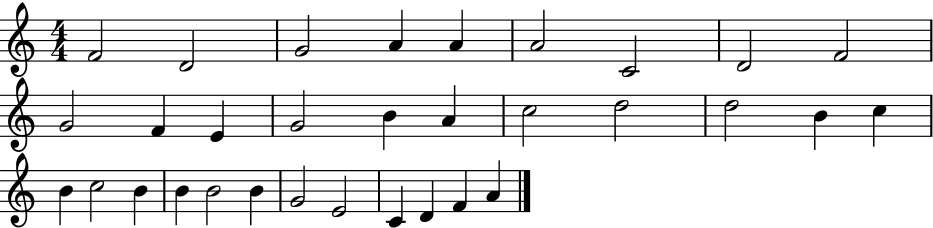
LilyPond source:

{
  \clef treble
  \numericTimeSignature
  \time 4/4
  \key c \major
  f'2 d'2 | g'2 a'4 a'4 | a'2 c'2 | d'2 f'2 | \break g'2 f'4 e'4 | g'2 b'4 a'4 | c''2 d''2 | d''2 b'4 c''4 | \break b'4 c''2 b'4 | b'4 b'2 b'4 | g'2 e'2 | c'4 d'4 f'4 a'4 | \break \bar "|."
}